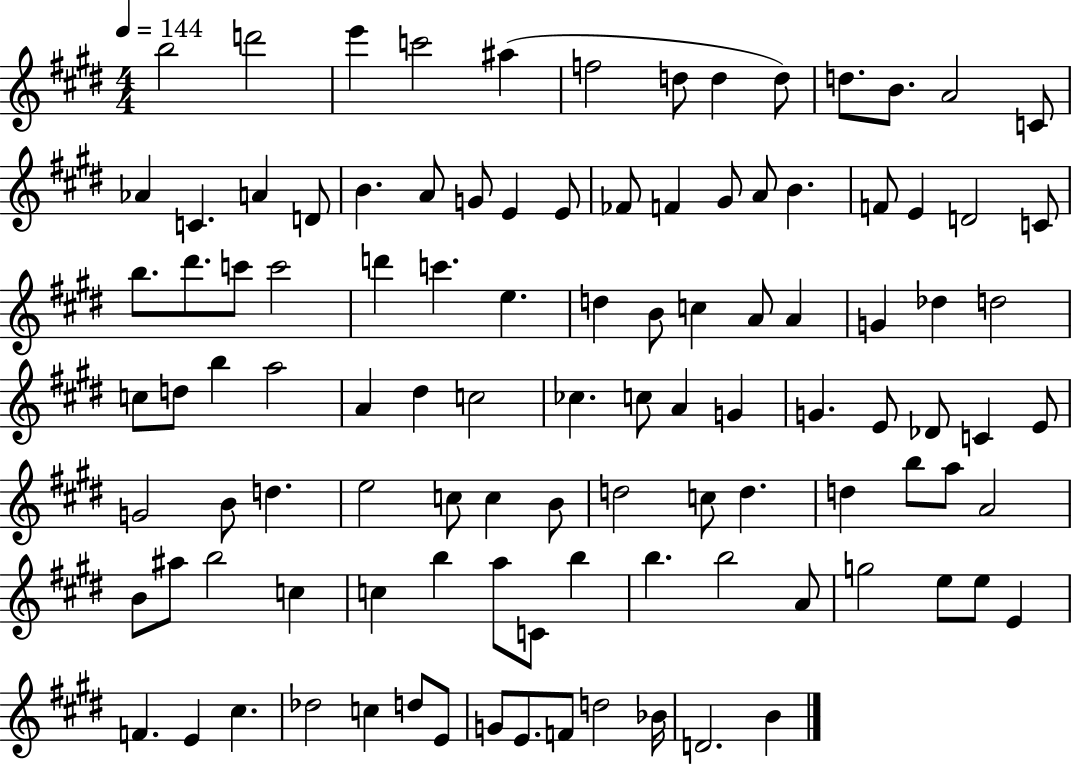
X:1
T:
M:4/4
L:1/8
Q:1/4=144
K:E
b4 =d'4 | e'2 =c'4 (^a2 | =f4 =d =d2 =d) | =d3/2 B3/2 A4 =C |
_A2 =C3 =A2 =D | B3 A =G E2 E | _F =F2 G A B3 | =F E2 =D4 =C |
b3/2 d'3/2 =c' =c'4 | =d'2 =c'3 e3 | =d2 B =c2 A A2 | =G2 _d2 =d4 |
=c =d b2 a4 | A2 d2 =c4 | _c3 =c A2 =G2 | =G3 E _D =C2 E |
=G4 B =d3 | e4 =c =c2 B | =d4 =c =d3 | =d2 b a A4 |
B ^a b4 =c2 | =c2 b2 a =C b2 | b3 b4 A | =g4 e e E2 |
=F3 E2 c3 | _d4 =c2 =d E | =G E3/2 =F =d4 _B/2 | =D6 B2 |]